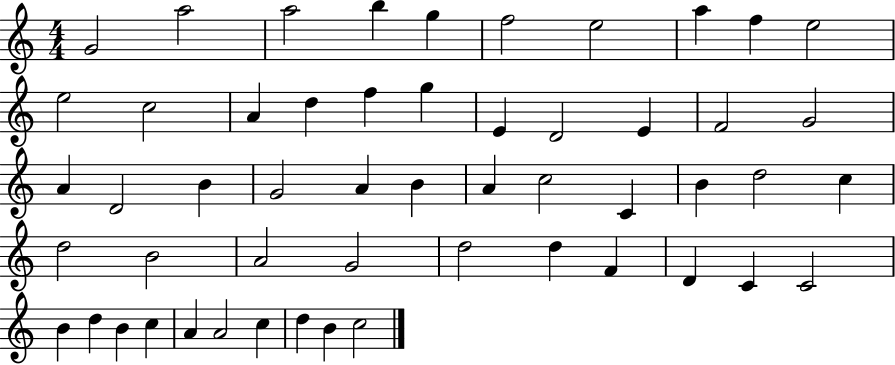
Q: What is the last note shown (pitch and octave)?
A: C5